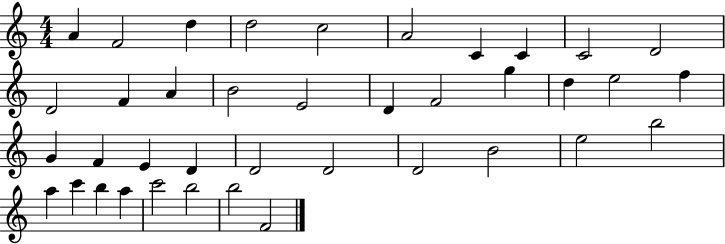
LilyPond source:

{
  \clef treble
  \numericTimeSignature
  \time 4/4
  \key c \major
  a'4 f'2 d''4 | d''2 c''2 | a'2 c'4 c'4 | c'2 d'2 | \break d'2 f'4 a'4 | b'2 e'2 | d'4 f'2 g''4 | d''4 e''2 f''4 | \break g'4 f'4 e'4 d'4 | d'2 d'2 | d'2 b'2 | e''2 b''2 | \break a''4 c'''4 b''4 a''4 | c'''2 b''2 | b''2 f'2 | \bar "|."
}